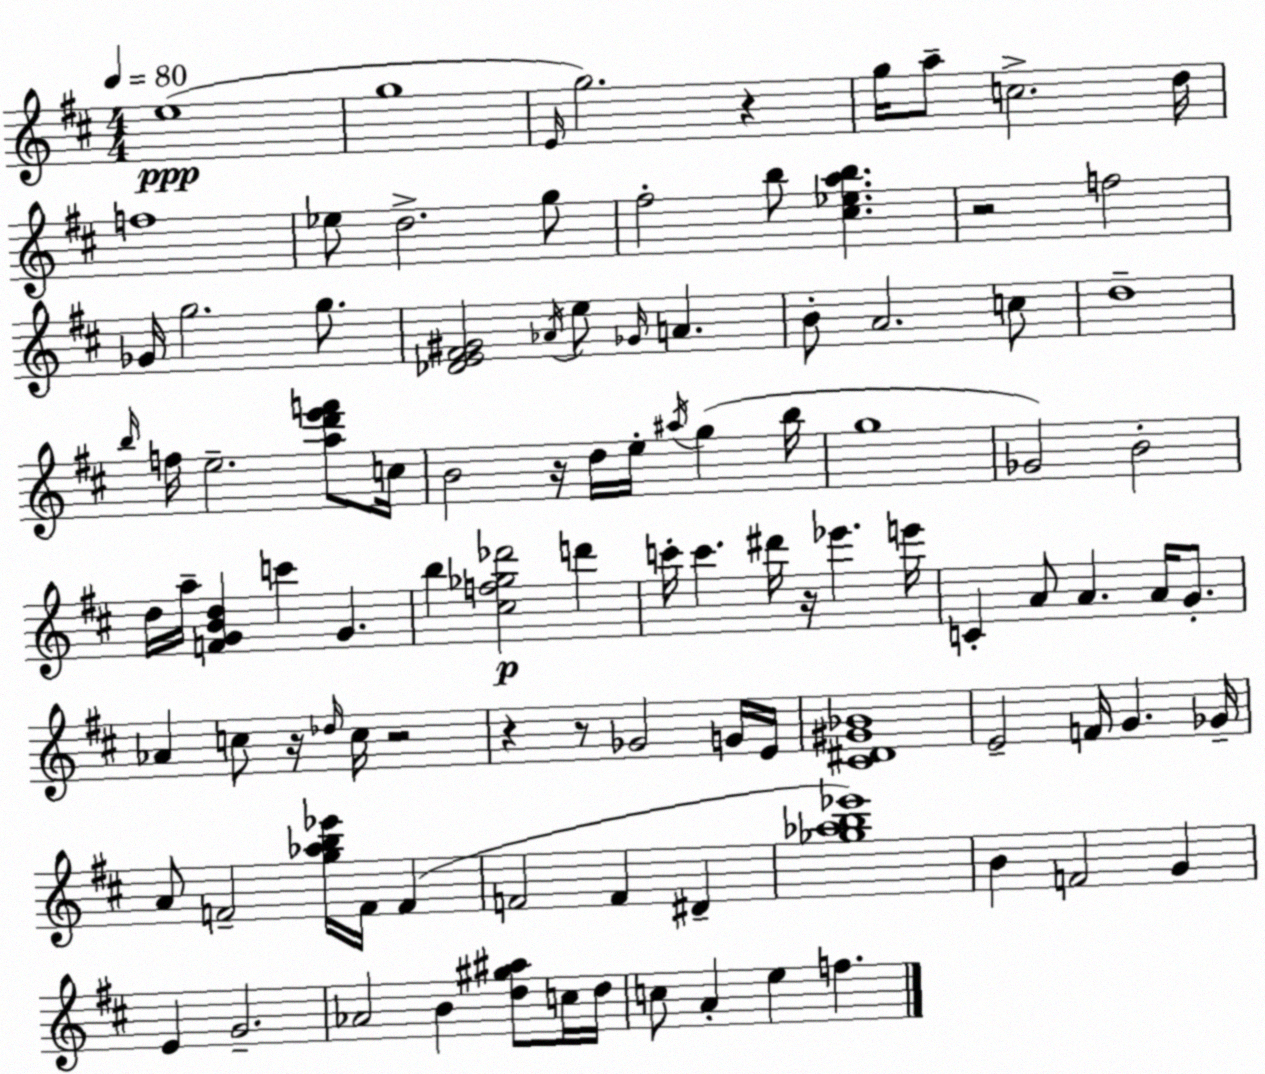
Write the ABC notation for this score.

X:1
T:
M:4/4
L:1/8
Q:1/4=80
K:D
(!ppp!e8 | g8 | {E/2} g6) z2 | g/2 !tenuto!a !accent!=c6 d/2 |
=f8 | _e !accent!d6 g | .f4 b [c_eab]3 | z4 =f4 |
_G/2 =g6 =g3/2 | [_DEF^G]4 {/_A/2} e {_G/2} =A3 | .B A6 =c | !tenuto!d8 |
{b/2} =f/2 !tenuto!e6 [ad'e'=f'] =c/2 | B4 z/2 d/2 .e/2 {/^a/2} (g2 b/2 | g8 | _G4) .B4 |
d/2 !tenuto!a/2 [=FGBd]2 =c'2 G3 | b2 !p![c=f_g_d']4 =d'2 | .=c'/2 =c'3 ^d'/2 z/2 _e'3 =e'/2 | .=C2 A A3 A/2 .G3/2 |
_A2 =c z/2 {_d/2} =c/2 z4 | z2 z _G4 =G/2 E/2 | [C^D^G_B]8 | !tenuto!E4 =F/2 G3 !tenuto!_G/2 |
A !tenuto!=F4 [g_ab_e']/2 =F/2 (=F2 | =F4 =F2 !tenuto!^D2 | [_g_ab_e']8) | B2 =F4 G2 |
E2 !tenuto!G6 | _A4 B2 [d^g^a] =c/2 d/2 | =c .A2 e2 =f3 |]